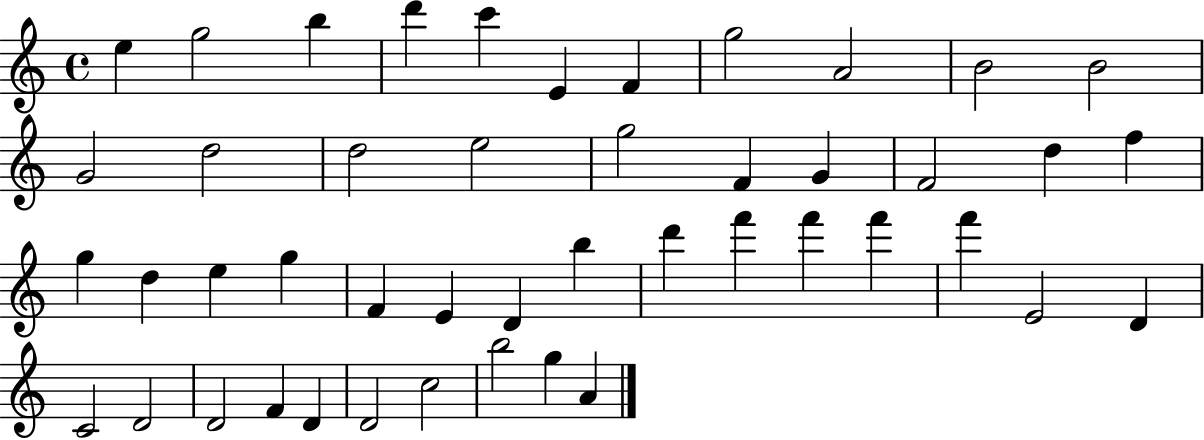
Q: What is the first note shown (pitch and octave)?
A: E5